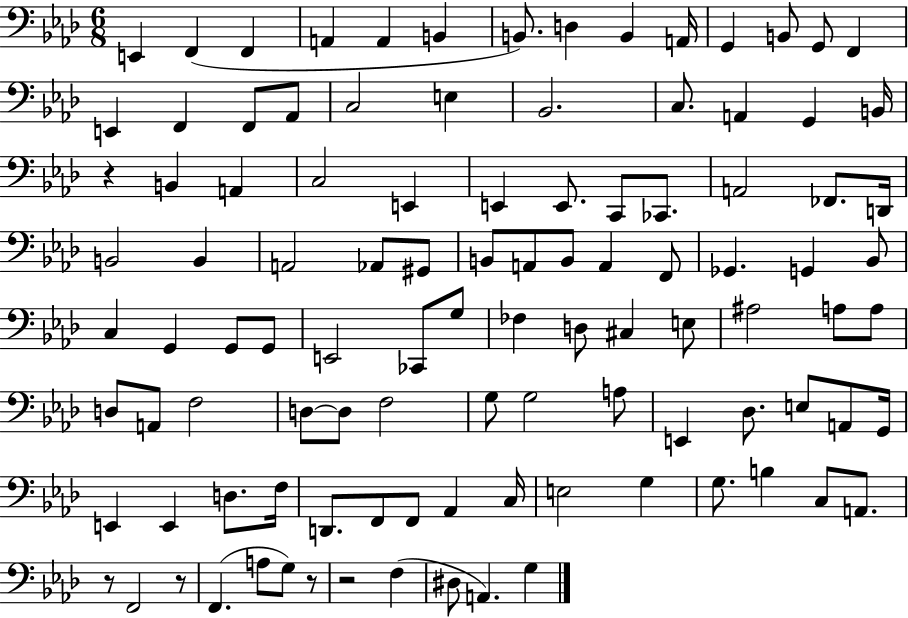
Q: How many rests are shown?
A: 5